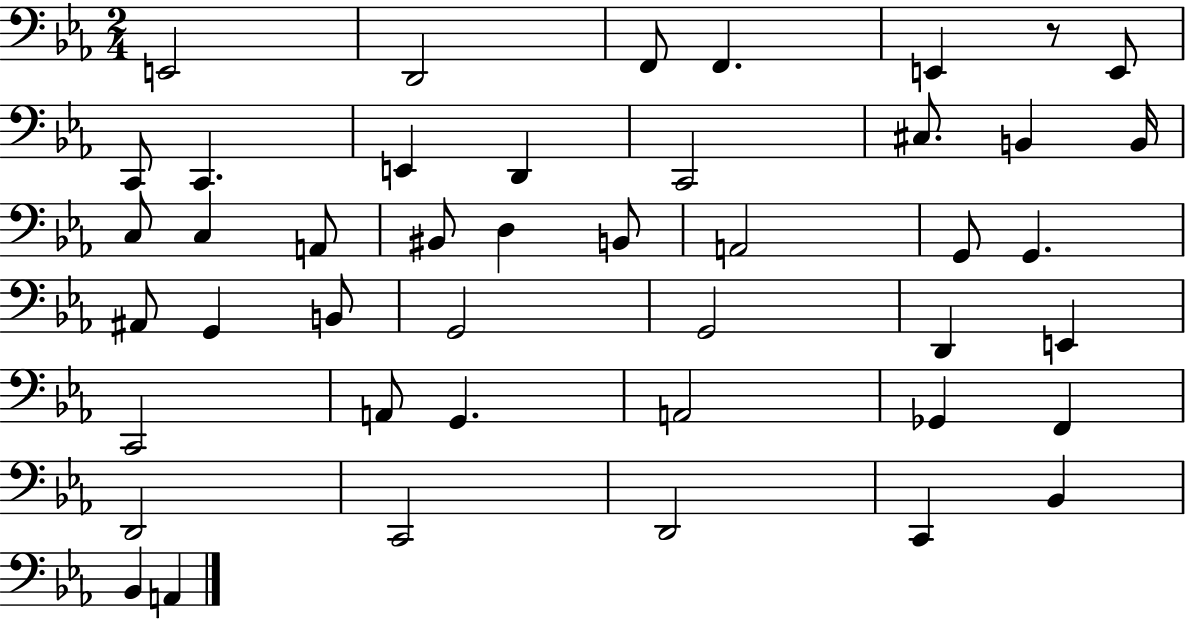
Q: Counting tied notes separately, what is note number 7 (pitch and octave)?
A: C2